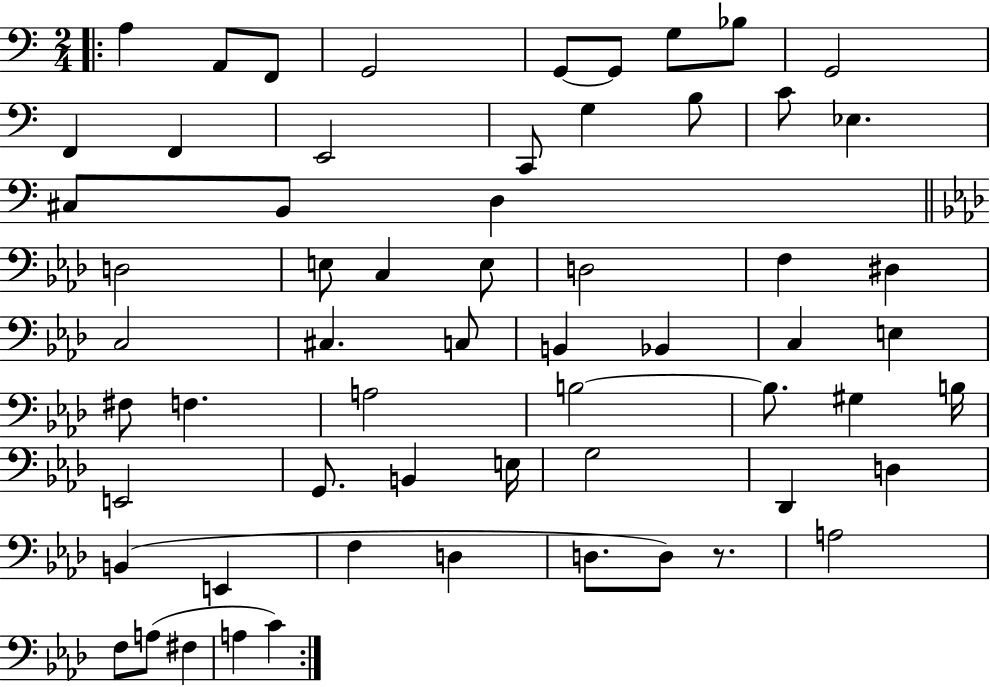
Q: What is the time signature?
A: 2/4